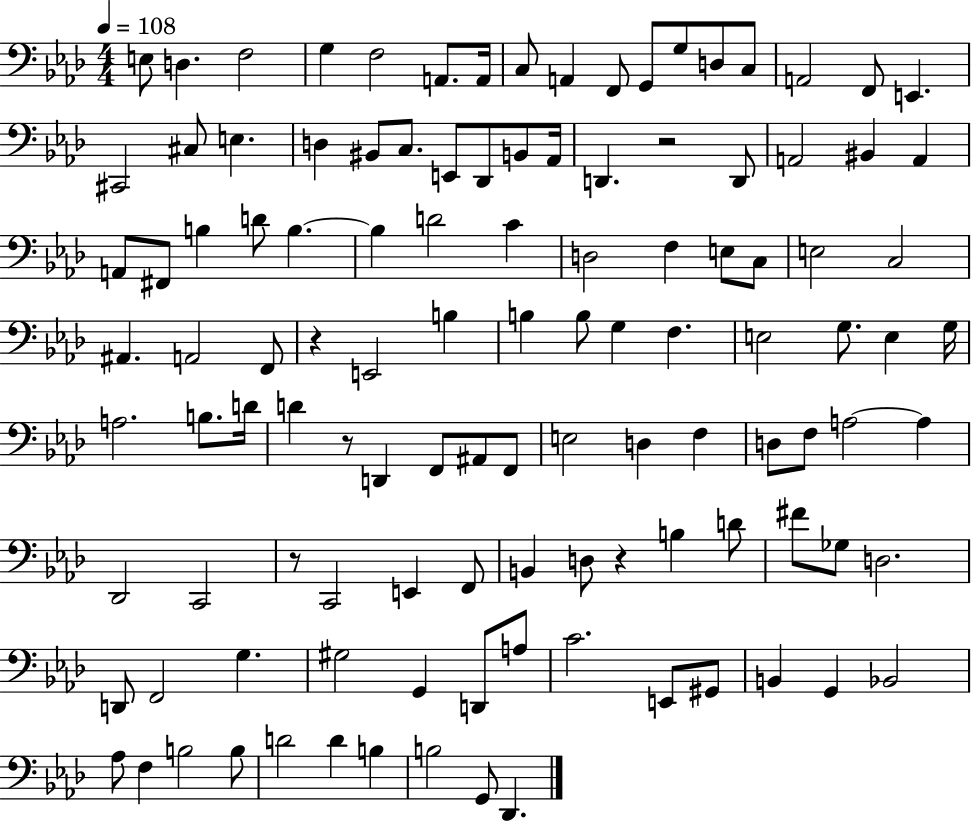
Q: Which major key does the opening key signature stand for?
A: Ab major